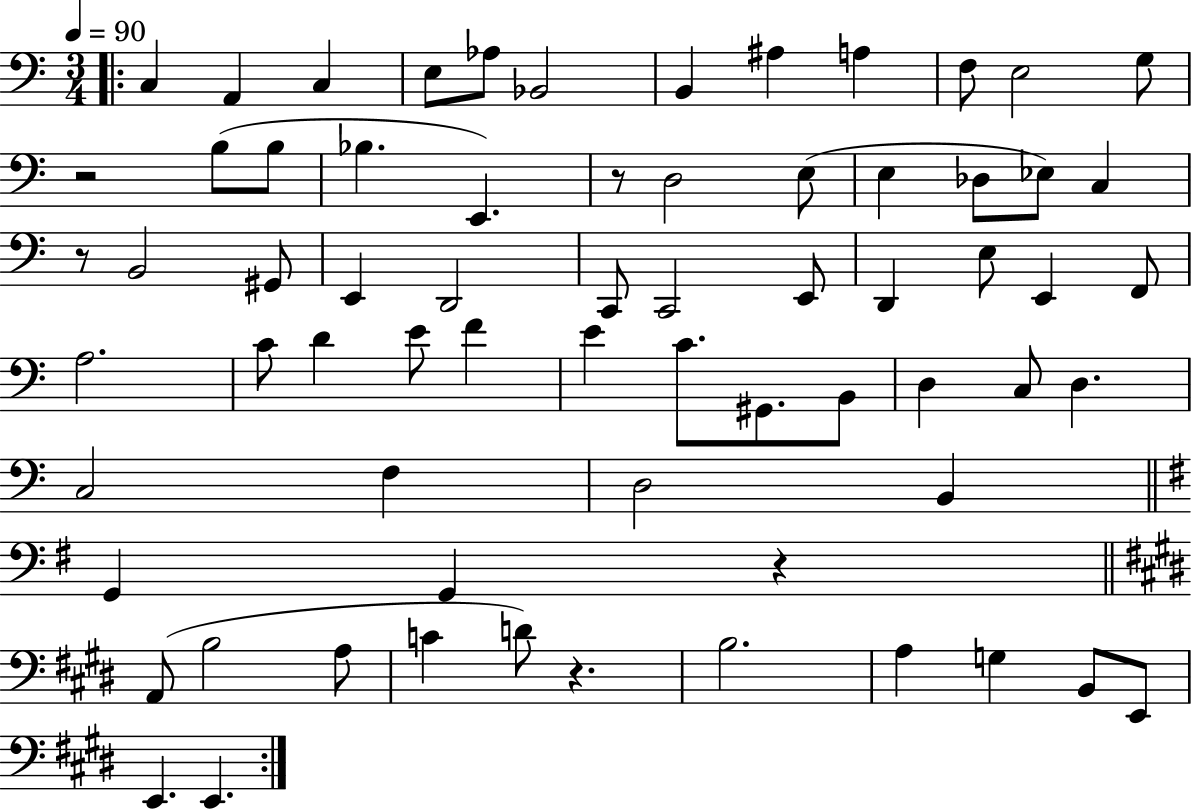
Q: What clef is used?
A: bass